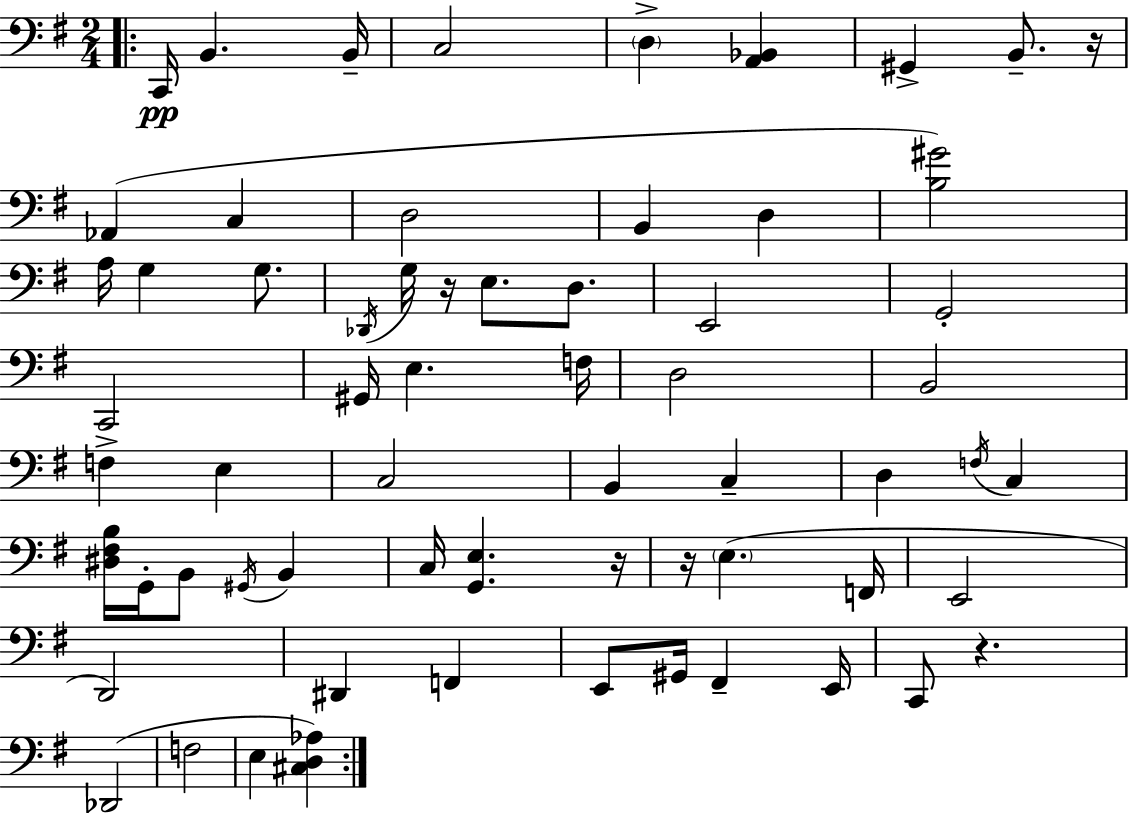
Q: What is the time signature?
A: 2/4